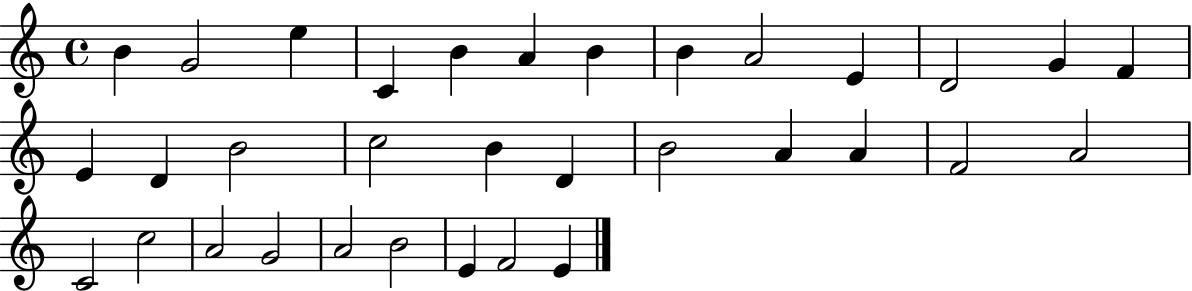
B4/q G4/h E5/q C4/q B4/q A4/q B4/q B4/q A4/h E4/q D4/h G4/q F4/q E4/q D4/q B4/h C5/h B4/q D4/q B4/h A4/q A4/q F4/h A4/h C4/h C5/h A4/h G4/h A4/h B4/h E4/q F4/h E4/q